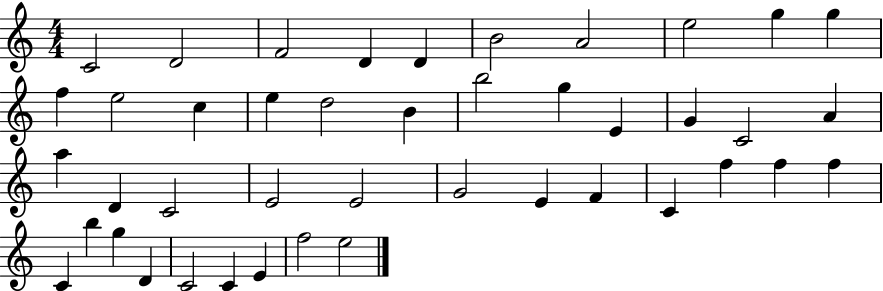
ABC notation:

X:1
T:
M:4/4
L:1/8
K:C
C4 D4 | F4 D2 D2 | B4 A4 | e4 g2 g2 |
f2 e4 c2 | e2 d4 B2 | b4 g2 E2 | G2 C4 A2 |
a2 D2 C4 | E4 E4 | G4 E2 F2 | C2 f2 f2 f2 |
C2 b2 g2 D2 | C4 C2 E2 | f4 e4 |]